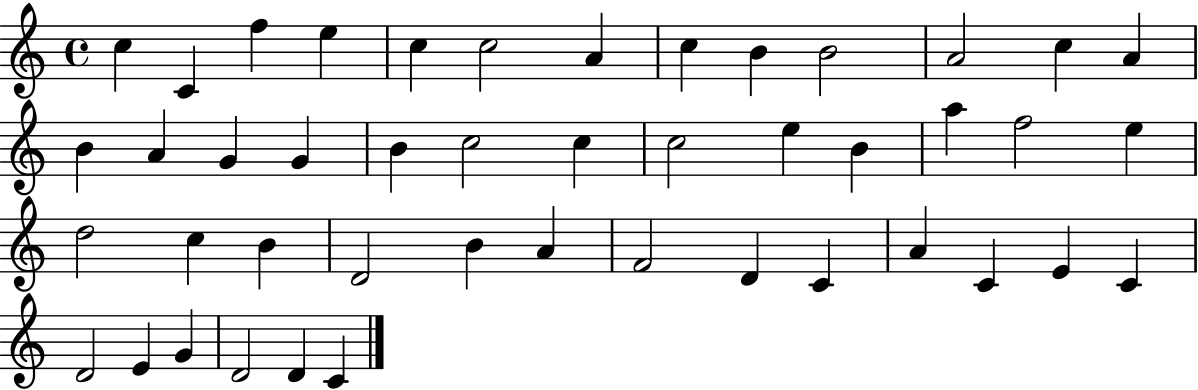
X:1
T:
M:C
L:1/8
K:C
c2 C2 f2 e2 | c2 c4 A2 | c2 B2 B4 | A4 c2 A2 |
B2 A2 G2 G2 | B2 c4 c2 | c4 e2 B2 | a2 f4 e2 |
d4 c2 B2 | D4 B2 A2 | F4 D2 C2 | A2 C2 E2 C2 |
D4 E2 G2 | D4 D2 C2 |]